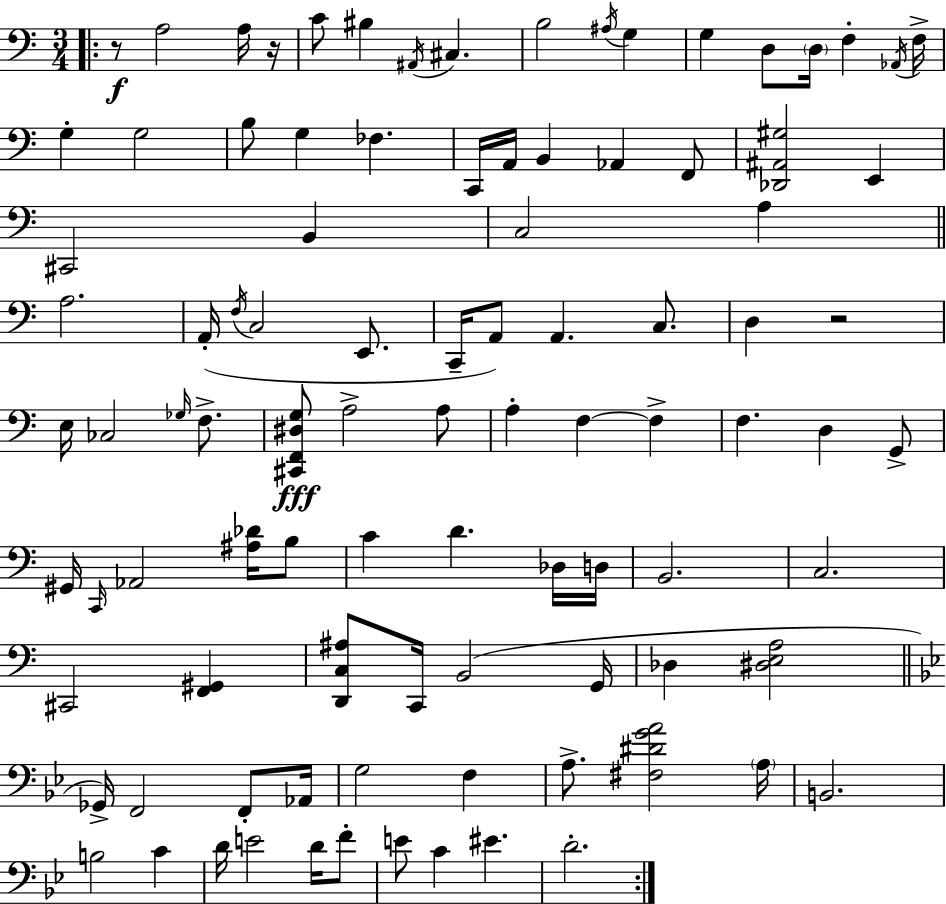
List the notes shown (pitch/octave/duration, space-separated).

R/e A3/h A3/s R/s C4/e B#3/q {A#2/s} C#3/q. B3/h {A#3/s} G3/q G3/q D3/e D3/s F3/q {Ab2/s} F3/s G3/q G3/h B3/e G3/q Fb3/q. C2/s A2/s B2/q Ab2/q F2/e [Db2,A#2,G#3]/h E2/q C#2/h B2/q C3/h A3/q A3/h. A2/s {F3/s} C3/h E2/e. C2/s A2/e A2/q. C3/e. D3/q R/h E3/s Cb3/h {Gb3/s} F3/e. [C#2,F2,D#3,G3]/e A3/h A3/e A3/q F3/q F3/q F3/q. D3/q G2/e G#2/s {C2/s} Ab2/h [A#3,Db4]/s B3/e C4/q D4/q. Db3/s D3/s B2/h. C3/h. C#2/h [F2,G#2]/q [D2,C3,A#3]/e C2/s B2/h G2/s Db3/q [D#3,E3,A3]/h Gb2/s F2/h F2/e Ab2/s G3/h F3/q A3/e. [F#3,D#4,G4,A4]/h A3/s B2/h. B3/h C4/q D4/s E4/h D4/s F4/e E4/e C4/q E#4/q. D4/h.